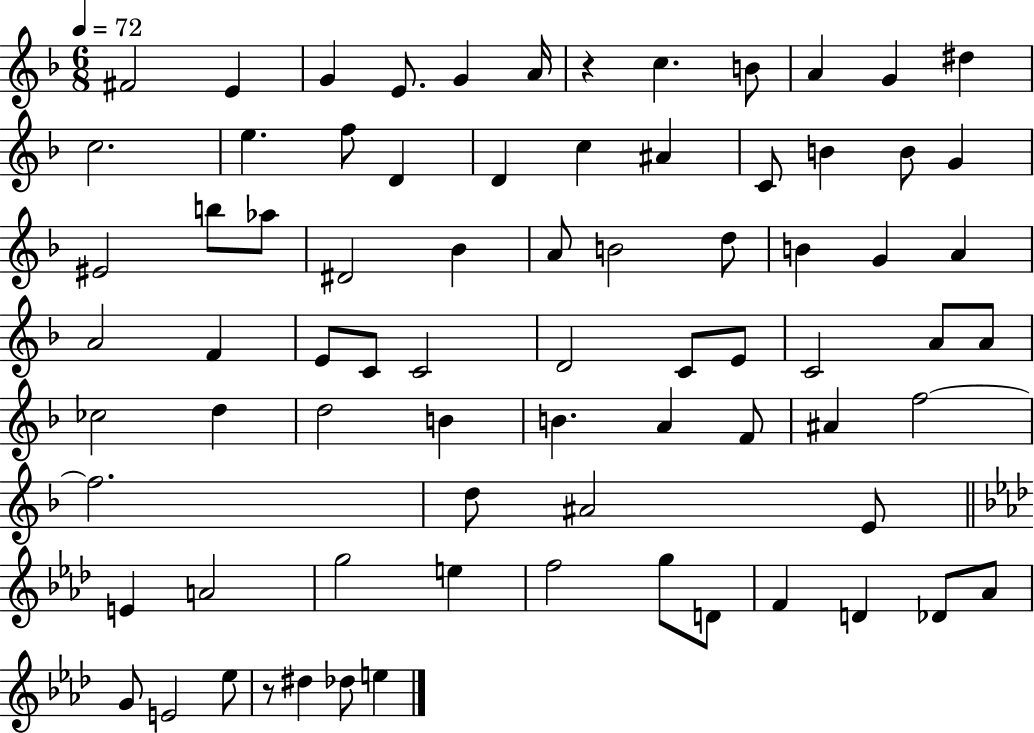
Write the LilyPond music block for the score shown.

{
  \clef treble
  \numericTimeSignature
  \time 6/8
  \key f \major
  \tempo 4 = 72
  fis'2 e'4 | g'4 e'8. g'4 a'16 | r4 c''4. b'8 | a'4 g'4 dis''4 | \break c''2. | e''4. f''8 d'4 | d'4 c''4 ais'4 | c'8 b'4 b'8 g'4 | \break eis'2 b''8 aes''8 | dis'2 bes'4 | a'8 b'2 d''8 | b'4 g'4 a'4 | \break a'2 f'4 | e'8 c'8 c'2 | d'2 c'8 e'8 | c'2 a'8 a'8 | \break ces''2 d''4 | d''2 b'4 | b'4. a'4 f'8 | ais'4 f''2~ | \break f''2. | d''8 ais'2 e'8 | \bar "||" \break \key f \minor e'4 a'2 | g''2 e''4 | f''2 g''8 d'8 | f'4 d'4 des'8 aes'8 | \break g'8 e'2 ees''8 | r8 dis''4 des''8 e''4 | \bar "|."
}